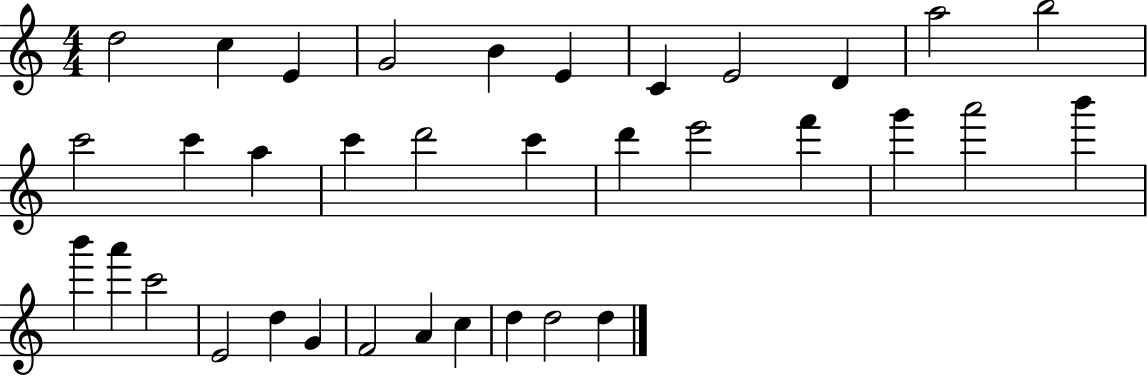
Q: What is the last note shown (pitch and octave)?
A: D5